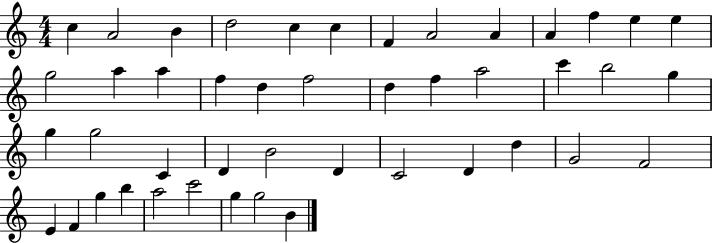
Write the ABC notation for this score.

X:1
T:
M:4/4
L:1/8
K:C
c2 A4 B2 | d4 c2 c2 | F2 A4 A2 | A2 f2 e2 e2 |
g4 a2 a2 | f2 d2 f4 | d2 f2 a4 | c'2 b4 g2 |
g2 g4 C2 | D2 B4 D2 | C4 D2 d2 | G4 F4 |
E2 F2 g2 b2 | a4 c'4 | g2 g4 B2 |]